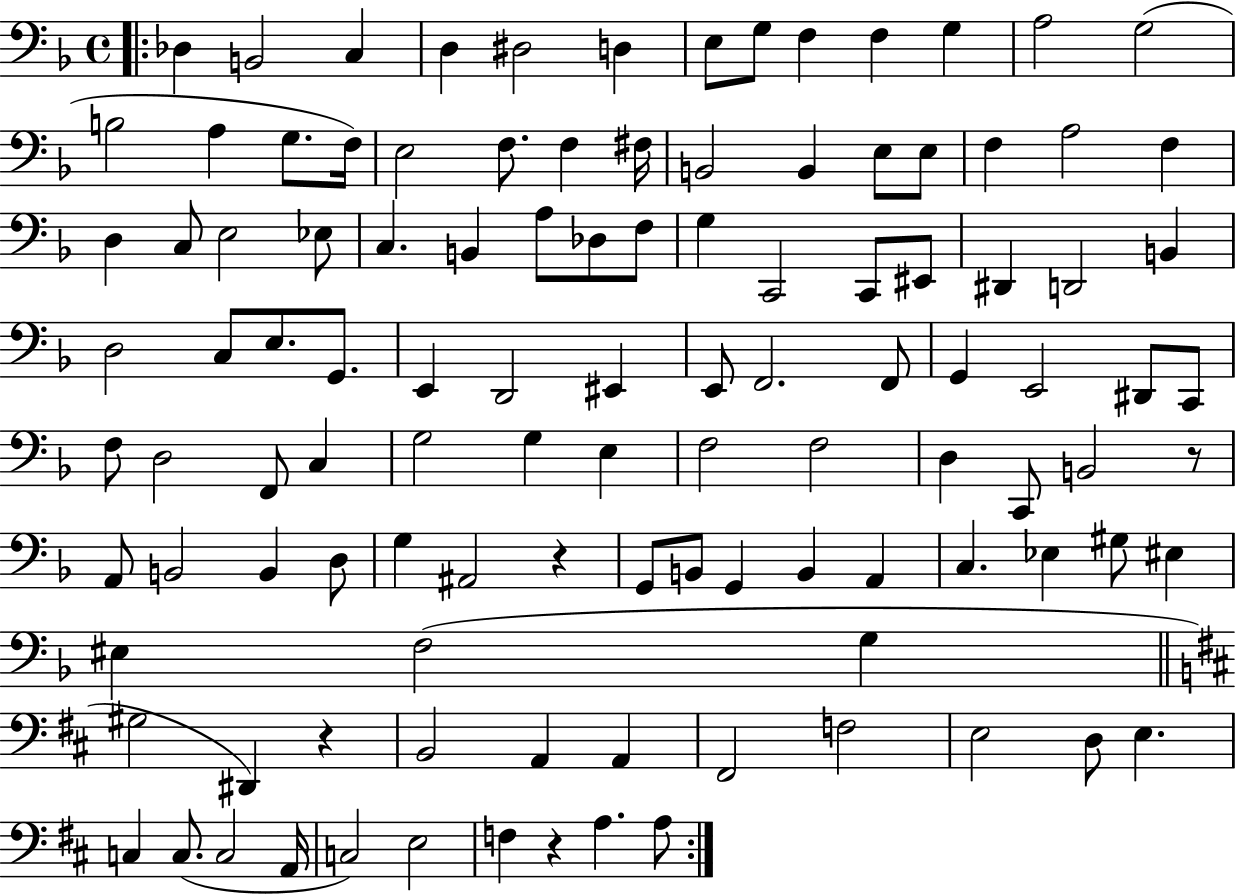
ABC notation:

X:1
T:
M:C
L:1/8
K:F clef=bass
|: _D,2 =B,,4 C,2 | D,2 ^D,4 =D,2 | E, G, F,2 F,2 G,2 | A,4 (G,4 |
=B,4 A,2 G,3/2 F,/2) | E,4 F,3/2 F,2 ^F,/2 | =B,,4 =B,,2 E, E, | F,2 A,4 F,2 |
D,2 C, E,4 _E, | C,3 =B,,2 A, _D, F, | G,2 C,,4 C,, ^E,, | ^D,,2 =D,,4 =B,,2 |
D,4 C, E,3/2 G,,3/2 | E,,2 D,,4 ^E,,2 | E,, F,,6 F,, | G,,2 E,,4 ^D,, C,, |
F, D,4 F,, C,2 | G,4 G,2 E,2 | F,4 F,4 | D,2 C,, =B,,4 z |
A,, =B,,4 =B,,2 D, | G,2 ^A,,4 z2 | G,, =B,, G,,2 =B,,2 A,,2 | C,3 _E,2 ^G, ^E,2 |
^E,2 (F,4 G,2 ||
K:Bm clef=bass
^G,4 ^D,,2) z2 | B,,4 A,,2 A,,2 | F,,4 =F,4 | E,4 D, E,3 |
=C,2 (=C,3/2 =C,4 A,,/2 | =C,4) E,4 | =F,2 z2 A,3 A, :|